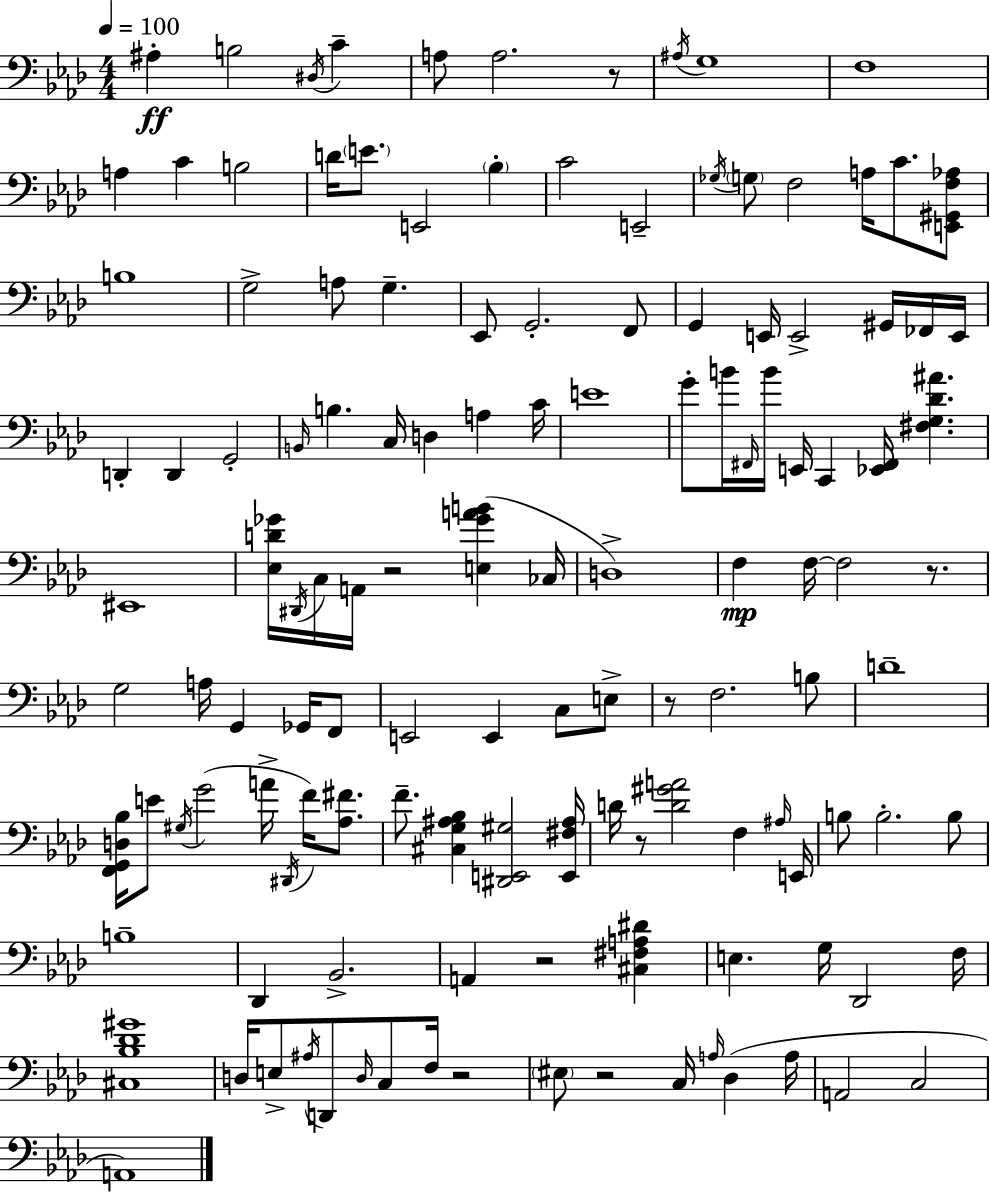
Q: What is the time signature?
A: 4/4